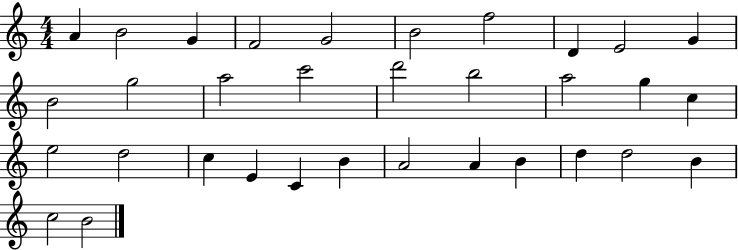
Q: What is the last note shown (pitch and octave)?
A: B4